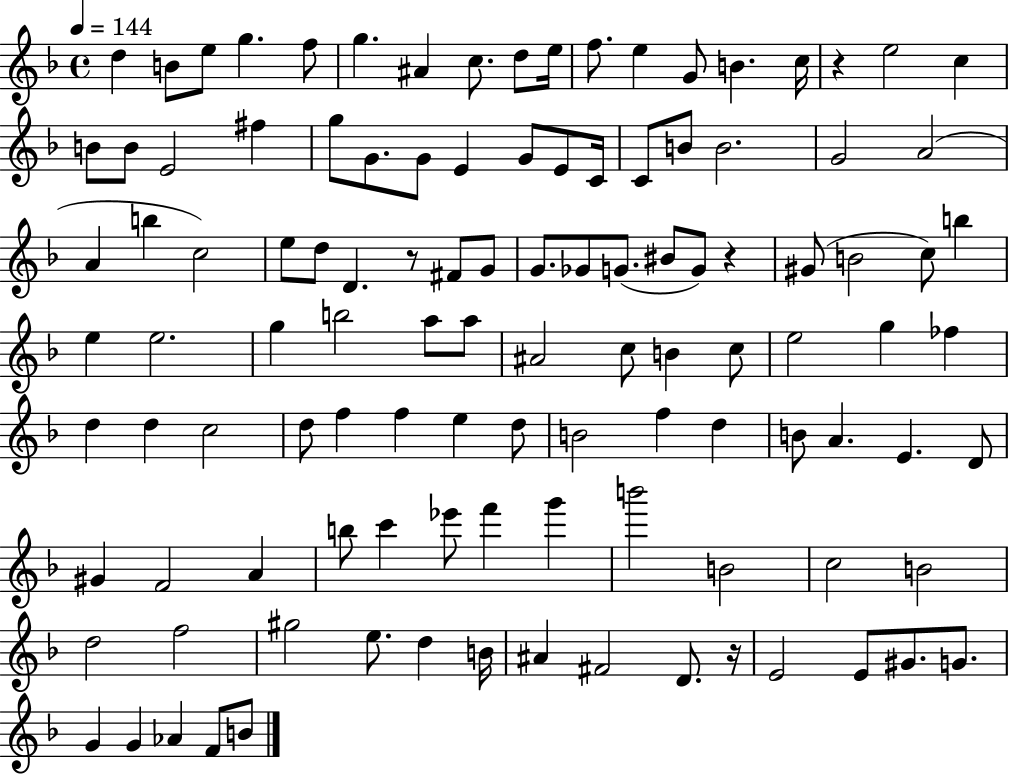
D5/q B4/e E5/e G5/q. F5/e G5/q. A#4/q C5/e. D5/e E5/s F5/e. E5/q G4/e B4/q. C5/s R/q E5/h C5/q B4/e B4/e E4/h F#5/q G5/e G4/e. G4/e E4/q G4/e E4/e C4/s C4/e B4/e B4/h. G4/h A4/h A4/q B5/q C5/h E5/e D5/e D4/q. R/e F#4/e G4/e G4/e. Gb4/e G4/e. B#4/e G4/e R/q G#4/e B4/h C5/e B5/q E5/q E5/h. G5/q B5/h A5/e A5/e A#4/h C5/e B4/q C5/e E5/h G5/q Fb5/q D5/q D5/q C5/h D5/e F5/q F5/q E5/q D5/e B4/h F5/q D5/q B4/e A4/q. E4/q. D4/e G#4/q F4/h A4/q B5/e C6/q Eb6/e F6/q G6/q B6/h B4/h C5/h B4/h D5/h F5/h G#5/h E5/e. D5/q B4/s A#4/q F#4/h D4/e. R/s E4/h E4/e G#4/e. G4/e. G4/q G4/q Ab4/q F4/e B4/e